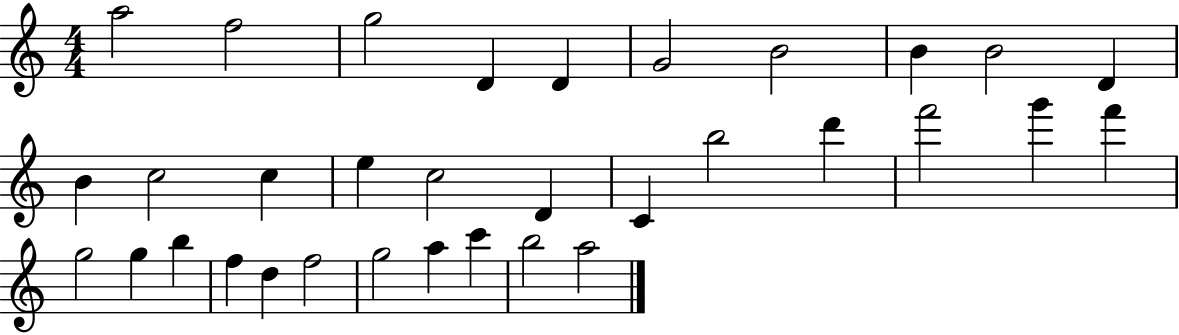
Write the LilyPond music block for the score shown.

{
  \clef treble
  \numericTimeSignature
  \time 4/4
  \key c \major
  a''2 f''2 | g''2 d'4 d'4 | g'2 b'2 | b'4 b'2 d'4 | \break b'4 c''2 c''4 | e''4 c''2 d'4 | c'4 b''2 d'''4 | f'''2 g'''4 f'''4 | \break g''2 g''4 b''4 | f''4 d''4 f''2 | g''2 a''4 c'''4 | b''2 a''2 | \break \bar "|."
}